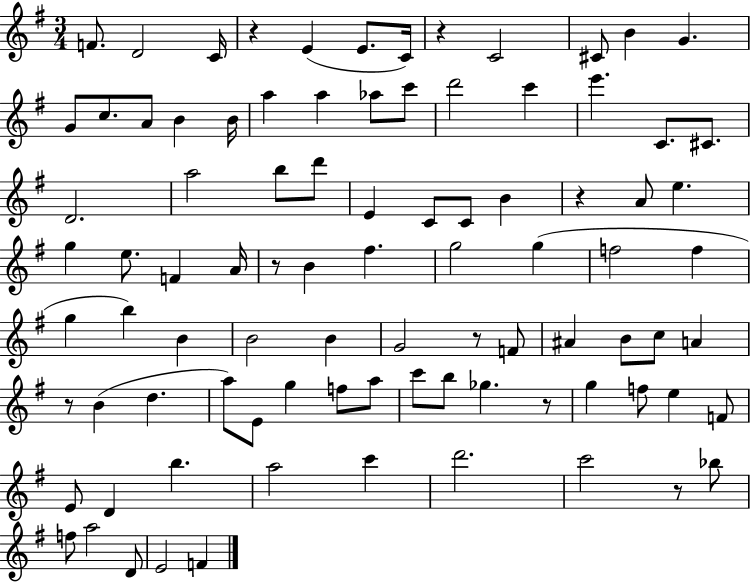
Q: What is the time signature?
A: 3/4